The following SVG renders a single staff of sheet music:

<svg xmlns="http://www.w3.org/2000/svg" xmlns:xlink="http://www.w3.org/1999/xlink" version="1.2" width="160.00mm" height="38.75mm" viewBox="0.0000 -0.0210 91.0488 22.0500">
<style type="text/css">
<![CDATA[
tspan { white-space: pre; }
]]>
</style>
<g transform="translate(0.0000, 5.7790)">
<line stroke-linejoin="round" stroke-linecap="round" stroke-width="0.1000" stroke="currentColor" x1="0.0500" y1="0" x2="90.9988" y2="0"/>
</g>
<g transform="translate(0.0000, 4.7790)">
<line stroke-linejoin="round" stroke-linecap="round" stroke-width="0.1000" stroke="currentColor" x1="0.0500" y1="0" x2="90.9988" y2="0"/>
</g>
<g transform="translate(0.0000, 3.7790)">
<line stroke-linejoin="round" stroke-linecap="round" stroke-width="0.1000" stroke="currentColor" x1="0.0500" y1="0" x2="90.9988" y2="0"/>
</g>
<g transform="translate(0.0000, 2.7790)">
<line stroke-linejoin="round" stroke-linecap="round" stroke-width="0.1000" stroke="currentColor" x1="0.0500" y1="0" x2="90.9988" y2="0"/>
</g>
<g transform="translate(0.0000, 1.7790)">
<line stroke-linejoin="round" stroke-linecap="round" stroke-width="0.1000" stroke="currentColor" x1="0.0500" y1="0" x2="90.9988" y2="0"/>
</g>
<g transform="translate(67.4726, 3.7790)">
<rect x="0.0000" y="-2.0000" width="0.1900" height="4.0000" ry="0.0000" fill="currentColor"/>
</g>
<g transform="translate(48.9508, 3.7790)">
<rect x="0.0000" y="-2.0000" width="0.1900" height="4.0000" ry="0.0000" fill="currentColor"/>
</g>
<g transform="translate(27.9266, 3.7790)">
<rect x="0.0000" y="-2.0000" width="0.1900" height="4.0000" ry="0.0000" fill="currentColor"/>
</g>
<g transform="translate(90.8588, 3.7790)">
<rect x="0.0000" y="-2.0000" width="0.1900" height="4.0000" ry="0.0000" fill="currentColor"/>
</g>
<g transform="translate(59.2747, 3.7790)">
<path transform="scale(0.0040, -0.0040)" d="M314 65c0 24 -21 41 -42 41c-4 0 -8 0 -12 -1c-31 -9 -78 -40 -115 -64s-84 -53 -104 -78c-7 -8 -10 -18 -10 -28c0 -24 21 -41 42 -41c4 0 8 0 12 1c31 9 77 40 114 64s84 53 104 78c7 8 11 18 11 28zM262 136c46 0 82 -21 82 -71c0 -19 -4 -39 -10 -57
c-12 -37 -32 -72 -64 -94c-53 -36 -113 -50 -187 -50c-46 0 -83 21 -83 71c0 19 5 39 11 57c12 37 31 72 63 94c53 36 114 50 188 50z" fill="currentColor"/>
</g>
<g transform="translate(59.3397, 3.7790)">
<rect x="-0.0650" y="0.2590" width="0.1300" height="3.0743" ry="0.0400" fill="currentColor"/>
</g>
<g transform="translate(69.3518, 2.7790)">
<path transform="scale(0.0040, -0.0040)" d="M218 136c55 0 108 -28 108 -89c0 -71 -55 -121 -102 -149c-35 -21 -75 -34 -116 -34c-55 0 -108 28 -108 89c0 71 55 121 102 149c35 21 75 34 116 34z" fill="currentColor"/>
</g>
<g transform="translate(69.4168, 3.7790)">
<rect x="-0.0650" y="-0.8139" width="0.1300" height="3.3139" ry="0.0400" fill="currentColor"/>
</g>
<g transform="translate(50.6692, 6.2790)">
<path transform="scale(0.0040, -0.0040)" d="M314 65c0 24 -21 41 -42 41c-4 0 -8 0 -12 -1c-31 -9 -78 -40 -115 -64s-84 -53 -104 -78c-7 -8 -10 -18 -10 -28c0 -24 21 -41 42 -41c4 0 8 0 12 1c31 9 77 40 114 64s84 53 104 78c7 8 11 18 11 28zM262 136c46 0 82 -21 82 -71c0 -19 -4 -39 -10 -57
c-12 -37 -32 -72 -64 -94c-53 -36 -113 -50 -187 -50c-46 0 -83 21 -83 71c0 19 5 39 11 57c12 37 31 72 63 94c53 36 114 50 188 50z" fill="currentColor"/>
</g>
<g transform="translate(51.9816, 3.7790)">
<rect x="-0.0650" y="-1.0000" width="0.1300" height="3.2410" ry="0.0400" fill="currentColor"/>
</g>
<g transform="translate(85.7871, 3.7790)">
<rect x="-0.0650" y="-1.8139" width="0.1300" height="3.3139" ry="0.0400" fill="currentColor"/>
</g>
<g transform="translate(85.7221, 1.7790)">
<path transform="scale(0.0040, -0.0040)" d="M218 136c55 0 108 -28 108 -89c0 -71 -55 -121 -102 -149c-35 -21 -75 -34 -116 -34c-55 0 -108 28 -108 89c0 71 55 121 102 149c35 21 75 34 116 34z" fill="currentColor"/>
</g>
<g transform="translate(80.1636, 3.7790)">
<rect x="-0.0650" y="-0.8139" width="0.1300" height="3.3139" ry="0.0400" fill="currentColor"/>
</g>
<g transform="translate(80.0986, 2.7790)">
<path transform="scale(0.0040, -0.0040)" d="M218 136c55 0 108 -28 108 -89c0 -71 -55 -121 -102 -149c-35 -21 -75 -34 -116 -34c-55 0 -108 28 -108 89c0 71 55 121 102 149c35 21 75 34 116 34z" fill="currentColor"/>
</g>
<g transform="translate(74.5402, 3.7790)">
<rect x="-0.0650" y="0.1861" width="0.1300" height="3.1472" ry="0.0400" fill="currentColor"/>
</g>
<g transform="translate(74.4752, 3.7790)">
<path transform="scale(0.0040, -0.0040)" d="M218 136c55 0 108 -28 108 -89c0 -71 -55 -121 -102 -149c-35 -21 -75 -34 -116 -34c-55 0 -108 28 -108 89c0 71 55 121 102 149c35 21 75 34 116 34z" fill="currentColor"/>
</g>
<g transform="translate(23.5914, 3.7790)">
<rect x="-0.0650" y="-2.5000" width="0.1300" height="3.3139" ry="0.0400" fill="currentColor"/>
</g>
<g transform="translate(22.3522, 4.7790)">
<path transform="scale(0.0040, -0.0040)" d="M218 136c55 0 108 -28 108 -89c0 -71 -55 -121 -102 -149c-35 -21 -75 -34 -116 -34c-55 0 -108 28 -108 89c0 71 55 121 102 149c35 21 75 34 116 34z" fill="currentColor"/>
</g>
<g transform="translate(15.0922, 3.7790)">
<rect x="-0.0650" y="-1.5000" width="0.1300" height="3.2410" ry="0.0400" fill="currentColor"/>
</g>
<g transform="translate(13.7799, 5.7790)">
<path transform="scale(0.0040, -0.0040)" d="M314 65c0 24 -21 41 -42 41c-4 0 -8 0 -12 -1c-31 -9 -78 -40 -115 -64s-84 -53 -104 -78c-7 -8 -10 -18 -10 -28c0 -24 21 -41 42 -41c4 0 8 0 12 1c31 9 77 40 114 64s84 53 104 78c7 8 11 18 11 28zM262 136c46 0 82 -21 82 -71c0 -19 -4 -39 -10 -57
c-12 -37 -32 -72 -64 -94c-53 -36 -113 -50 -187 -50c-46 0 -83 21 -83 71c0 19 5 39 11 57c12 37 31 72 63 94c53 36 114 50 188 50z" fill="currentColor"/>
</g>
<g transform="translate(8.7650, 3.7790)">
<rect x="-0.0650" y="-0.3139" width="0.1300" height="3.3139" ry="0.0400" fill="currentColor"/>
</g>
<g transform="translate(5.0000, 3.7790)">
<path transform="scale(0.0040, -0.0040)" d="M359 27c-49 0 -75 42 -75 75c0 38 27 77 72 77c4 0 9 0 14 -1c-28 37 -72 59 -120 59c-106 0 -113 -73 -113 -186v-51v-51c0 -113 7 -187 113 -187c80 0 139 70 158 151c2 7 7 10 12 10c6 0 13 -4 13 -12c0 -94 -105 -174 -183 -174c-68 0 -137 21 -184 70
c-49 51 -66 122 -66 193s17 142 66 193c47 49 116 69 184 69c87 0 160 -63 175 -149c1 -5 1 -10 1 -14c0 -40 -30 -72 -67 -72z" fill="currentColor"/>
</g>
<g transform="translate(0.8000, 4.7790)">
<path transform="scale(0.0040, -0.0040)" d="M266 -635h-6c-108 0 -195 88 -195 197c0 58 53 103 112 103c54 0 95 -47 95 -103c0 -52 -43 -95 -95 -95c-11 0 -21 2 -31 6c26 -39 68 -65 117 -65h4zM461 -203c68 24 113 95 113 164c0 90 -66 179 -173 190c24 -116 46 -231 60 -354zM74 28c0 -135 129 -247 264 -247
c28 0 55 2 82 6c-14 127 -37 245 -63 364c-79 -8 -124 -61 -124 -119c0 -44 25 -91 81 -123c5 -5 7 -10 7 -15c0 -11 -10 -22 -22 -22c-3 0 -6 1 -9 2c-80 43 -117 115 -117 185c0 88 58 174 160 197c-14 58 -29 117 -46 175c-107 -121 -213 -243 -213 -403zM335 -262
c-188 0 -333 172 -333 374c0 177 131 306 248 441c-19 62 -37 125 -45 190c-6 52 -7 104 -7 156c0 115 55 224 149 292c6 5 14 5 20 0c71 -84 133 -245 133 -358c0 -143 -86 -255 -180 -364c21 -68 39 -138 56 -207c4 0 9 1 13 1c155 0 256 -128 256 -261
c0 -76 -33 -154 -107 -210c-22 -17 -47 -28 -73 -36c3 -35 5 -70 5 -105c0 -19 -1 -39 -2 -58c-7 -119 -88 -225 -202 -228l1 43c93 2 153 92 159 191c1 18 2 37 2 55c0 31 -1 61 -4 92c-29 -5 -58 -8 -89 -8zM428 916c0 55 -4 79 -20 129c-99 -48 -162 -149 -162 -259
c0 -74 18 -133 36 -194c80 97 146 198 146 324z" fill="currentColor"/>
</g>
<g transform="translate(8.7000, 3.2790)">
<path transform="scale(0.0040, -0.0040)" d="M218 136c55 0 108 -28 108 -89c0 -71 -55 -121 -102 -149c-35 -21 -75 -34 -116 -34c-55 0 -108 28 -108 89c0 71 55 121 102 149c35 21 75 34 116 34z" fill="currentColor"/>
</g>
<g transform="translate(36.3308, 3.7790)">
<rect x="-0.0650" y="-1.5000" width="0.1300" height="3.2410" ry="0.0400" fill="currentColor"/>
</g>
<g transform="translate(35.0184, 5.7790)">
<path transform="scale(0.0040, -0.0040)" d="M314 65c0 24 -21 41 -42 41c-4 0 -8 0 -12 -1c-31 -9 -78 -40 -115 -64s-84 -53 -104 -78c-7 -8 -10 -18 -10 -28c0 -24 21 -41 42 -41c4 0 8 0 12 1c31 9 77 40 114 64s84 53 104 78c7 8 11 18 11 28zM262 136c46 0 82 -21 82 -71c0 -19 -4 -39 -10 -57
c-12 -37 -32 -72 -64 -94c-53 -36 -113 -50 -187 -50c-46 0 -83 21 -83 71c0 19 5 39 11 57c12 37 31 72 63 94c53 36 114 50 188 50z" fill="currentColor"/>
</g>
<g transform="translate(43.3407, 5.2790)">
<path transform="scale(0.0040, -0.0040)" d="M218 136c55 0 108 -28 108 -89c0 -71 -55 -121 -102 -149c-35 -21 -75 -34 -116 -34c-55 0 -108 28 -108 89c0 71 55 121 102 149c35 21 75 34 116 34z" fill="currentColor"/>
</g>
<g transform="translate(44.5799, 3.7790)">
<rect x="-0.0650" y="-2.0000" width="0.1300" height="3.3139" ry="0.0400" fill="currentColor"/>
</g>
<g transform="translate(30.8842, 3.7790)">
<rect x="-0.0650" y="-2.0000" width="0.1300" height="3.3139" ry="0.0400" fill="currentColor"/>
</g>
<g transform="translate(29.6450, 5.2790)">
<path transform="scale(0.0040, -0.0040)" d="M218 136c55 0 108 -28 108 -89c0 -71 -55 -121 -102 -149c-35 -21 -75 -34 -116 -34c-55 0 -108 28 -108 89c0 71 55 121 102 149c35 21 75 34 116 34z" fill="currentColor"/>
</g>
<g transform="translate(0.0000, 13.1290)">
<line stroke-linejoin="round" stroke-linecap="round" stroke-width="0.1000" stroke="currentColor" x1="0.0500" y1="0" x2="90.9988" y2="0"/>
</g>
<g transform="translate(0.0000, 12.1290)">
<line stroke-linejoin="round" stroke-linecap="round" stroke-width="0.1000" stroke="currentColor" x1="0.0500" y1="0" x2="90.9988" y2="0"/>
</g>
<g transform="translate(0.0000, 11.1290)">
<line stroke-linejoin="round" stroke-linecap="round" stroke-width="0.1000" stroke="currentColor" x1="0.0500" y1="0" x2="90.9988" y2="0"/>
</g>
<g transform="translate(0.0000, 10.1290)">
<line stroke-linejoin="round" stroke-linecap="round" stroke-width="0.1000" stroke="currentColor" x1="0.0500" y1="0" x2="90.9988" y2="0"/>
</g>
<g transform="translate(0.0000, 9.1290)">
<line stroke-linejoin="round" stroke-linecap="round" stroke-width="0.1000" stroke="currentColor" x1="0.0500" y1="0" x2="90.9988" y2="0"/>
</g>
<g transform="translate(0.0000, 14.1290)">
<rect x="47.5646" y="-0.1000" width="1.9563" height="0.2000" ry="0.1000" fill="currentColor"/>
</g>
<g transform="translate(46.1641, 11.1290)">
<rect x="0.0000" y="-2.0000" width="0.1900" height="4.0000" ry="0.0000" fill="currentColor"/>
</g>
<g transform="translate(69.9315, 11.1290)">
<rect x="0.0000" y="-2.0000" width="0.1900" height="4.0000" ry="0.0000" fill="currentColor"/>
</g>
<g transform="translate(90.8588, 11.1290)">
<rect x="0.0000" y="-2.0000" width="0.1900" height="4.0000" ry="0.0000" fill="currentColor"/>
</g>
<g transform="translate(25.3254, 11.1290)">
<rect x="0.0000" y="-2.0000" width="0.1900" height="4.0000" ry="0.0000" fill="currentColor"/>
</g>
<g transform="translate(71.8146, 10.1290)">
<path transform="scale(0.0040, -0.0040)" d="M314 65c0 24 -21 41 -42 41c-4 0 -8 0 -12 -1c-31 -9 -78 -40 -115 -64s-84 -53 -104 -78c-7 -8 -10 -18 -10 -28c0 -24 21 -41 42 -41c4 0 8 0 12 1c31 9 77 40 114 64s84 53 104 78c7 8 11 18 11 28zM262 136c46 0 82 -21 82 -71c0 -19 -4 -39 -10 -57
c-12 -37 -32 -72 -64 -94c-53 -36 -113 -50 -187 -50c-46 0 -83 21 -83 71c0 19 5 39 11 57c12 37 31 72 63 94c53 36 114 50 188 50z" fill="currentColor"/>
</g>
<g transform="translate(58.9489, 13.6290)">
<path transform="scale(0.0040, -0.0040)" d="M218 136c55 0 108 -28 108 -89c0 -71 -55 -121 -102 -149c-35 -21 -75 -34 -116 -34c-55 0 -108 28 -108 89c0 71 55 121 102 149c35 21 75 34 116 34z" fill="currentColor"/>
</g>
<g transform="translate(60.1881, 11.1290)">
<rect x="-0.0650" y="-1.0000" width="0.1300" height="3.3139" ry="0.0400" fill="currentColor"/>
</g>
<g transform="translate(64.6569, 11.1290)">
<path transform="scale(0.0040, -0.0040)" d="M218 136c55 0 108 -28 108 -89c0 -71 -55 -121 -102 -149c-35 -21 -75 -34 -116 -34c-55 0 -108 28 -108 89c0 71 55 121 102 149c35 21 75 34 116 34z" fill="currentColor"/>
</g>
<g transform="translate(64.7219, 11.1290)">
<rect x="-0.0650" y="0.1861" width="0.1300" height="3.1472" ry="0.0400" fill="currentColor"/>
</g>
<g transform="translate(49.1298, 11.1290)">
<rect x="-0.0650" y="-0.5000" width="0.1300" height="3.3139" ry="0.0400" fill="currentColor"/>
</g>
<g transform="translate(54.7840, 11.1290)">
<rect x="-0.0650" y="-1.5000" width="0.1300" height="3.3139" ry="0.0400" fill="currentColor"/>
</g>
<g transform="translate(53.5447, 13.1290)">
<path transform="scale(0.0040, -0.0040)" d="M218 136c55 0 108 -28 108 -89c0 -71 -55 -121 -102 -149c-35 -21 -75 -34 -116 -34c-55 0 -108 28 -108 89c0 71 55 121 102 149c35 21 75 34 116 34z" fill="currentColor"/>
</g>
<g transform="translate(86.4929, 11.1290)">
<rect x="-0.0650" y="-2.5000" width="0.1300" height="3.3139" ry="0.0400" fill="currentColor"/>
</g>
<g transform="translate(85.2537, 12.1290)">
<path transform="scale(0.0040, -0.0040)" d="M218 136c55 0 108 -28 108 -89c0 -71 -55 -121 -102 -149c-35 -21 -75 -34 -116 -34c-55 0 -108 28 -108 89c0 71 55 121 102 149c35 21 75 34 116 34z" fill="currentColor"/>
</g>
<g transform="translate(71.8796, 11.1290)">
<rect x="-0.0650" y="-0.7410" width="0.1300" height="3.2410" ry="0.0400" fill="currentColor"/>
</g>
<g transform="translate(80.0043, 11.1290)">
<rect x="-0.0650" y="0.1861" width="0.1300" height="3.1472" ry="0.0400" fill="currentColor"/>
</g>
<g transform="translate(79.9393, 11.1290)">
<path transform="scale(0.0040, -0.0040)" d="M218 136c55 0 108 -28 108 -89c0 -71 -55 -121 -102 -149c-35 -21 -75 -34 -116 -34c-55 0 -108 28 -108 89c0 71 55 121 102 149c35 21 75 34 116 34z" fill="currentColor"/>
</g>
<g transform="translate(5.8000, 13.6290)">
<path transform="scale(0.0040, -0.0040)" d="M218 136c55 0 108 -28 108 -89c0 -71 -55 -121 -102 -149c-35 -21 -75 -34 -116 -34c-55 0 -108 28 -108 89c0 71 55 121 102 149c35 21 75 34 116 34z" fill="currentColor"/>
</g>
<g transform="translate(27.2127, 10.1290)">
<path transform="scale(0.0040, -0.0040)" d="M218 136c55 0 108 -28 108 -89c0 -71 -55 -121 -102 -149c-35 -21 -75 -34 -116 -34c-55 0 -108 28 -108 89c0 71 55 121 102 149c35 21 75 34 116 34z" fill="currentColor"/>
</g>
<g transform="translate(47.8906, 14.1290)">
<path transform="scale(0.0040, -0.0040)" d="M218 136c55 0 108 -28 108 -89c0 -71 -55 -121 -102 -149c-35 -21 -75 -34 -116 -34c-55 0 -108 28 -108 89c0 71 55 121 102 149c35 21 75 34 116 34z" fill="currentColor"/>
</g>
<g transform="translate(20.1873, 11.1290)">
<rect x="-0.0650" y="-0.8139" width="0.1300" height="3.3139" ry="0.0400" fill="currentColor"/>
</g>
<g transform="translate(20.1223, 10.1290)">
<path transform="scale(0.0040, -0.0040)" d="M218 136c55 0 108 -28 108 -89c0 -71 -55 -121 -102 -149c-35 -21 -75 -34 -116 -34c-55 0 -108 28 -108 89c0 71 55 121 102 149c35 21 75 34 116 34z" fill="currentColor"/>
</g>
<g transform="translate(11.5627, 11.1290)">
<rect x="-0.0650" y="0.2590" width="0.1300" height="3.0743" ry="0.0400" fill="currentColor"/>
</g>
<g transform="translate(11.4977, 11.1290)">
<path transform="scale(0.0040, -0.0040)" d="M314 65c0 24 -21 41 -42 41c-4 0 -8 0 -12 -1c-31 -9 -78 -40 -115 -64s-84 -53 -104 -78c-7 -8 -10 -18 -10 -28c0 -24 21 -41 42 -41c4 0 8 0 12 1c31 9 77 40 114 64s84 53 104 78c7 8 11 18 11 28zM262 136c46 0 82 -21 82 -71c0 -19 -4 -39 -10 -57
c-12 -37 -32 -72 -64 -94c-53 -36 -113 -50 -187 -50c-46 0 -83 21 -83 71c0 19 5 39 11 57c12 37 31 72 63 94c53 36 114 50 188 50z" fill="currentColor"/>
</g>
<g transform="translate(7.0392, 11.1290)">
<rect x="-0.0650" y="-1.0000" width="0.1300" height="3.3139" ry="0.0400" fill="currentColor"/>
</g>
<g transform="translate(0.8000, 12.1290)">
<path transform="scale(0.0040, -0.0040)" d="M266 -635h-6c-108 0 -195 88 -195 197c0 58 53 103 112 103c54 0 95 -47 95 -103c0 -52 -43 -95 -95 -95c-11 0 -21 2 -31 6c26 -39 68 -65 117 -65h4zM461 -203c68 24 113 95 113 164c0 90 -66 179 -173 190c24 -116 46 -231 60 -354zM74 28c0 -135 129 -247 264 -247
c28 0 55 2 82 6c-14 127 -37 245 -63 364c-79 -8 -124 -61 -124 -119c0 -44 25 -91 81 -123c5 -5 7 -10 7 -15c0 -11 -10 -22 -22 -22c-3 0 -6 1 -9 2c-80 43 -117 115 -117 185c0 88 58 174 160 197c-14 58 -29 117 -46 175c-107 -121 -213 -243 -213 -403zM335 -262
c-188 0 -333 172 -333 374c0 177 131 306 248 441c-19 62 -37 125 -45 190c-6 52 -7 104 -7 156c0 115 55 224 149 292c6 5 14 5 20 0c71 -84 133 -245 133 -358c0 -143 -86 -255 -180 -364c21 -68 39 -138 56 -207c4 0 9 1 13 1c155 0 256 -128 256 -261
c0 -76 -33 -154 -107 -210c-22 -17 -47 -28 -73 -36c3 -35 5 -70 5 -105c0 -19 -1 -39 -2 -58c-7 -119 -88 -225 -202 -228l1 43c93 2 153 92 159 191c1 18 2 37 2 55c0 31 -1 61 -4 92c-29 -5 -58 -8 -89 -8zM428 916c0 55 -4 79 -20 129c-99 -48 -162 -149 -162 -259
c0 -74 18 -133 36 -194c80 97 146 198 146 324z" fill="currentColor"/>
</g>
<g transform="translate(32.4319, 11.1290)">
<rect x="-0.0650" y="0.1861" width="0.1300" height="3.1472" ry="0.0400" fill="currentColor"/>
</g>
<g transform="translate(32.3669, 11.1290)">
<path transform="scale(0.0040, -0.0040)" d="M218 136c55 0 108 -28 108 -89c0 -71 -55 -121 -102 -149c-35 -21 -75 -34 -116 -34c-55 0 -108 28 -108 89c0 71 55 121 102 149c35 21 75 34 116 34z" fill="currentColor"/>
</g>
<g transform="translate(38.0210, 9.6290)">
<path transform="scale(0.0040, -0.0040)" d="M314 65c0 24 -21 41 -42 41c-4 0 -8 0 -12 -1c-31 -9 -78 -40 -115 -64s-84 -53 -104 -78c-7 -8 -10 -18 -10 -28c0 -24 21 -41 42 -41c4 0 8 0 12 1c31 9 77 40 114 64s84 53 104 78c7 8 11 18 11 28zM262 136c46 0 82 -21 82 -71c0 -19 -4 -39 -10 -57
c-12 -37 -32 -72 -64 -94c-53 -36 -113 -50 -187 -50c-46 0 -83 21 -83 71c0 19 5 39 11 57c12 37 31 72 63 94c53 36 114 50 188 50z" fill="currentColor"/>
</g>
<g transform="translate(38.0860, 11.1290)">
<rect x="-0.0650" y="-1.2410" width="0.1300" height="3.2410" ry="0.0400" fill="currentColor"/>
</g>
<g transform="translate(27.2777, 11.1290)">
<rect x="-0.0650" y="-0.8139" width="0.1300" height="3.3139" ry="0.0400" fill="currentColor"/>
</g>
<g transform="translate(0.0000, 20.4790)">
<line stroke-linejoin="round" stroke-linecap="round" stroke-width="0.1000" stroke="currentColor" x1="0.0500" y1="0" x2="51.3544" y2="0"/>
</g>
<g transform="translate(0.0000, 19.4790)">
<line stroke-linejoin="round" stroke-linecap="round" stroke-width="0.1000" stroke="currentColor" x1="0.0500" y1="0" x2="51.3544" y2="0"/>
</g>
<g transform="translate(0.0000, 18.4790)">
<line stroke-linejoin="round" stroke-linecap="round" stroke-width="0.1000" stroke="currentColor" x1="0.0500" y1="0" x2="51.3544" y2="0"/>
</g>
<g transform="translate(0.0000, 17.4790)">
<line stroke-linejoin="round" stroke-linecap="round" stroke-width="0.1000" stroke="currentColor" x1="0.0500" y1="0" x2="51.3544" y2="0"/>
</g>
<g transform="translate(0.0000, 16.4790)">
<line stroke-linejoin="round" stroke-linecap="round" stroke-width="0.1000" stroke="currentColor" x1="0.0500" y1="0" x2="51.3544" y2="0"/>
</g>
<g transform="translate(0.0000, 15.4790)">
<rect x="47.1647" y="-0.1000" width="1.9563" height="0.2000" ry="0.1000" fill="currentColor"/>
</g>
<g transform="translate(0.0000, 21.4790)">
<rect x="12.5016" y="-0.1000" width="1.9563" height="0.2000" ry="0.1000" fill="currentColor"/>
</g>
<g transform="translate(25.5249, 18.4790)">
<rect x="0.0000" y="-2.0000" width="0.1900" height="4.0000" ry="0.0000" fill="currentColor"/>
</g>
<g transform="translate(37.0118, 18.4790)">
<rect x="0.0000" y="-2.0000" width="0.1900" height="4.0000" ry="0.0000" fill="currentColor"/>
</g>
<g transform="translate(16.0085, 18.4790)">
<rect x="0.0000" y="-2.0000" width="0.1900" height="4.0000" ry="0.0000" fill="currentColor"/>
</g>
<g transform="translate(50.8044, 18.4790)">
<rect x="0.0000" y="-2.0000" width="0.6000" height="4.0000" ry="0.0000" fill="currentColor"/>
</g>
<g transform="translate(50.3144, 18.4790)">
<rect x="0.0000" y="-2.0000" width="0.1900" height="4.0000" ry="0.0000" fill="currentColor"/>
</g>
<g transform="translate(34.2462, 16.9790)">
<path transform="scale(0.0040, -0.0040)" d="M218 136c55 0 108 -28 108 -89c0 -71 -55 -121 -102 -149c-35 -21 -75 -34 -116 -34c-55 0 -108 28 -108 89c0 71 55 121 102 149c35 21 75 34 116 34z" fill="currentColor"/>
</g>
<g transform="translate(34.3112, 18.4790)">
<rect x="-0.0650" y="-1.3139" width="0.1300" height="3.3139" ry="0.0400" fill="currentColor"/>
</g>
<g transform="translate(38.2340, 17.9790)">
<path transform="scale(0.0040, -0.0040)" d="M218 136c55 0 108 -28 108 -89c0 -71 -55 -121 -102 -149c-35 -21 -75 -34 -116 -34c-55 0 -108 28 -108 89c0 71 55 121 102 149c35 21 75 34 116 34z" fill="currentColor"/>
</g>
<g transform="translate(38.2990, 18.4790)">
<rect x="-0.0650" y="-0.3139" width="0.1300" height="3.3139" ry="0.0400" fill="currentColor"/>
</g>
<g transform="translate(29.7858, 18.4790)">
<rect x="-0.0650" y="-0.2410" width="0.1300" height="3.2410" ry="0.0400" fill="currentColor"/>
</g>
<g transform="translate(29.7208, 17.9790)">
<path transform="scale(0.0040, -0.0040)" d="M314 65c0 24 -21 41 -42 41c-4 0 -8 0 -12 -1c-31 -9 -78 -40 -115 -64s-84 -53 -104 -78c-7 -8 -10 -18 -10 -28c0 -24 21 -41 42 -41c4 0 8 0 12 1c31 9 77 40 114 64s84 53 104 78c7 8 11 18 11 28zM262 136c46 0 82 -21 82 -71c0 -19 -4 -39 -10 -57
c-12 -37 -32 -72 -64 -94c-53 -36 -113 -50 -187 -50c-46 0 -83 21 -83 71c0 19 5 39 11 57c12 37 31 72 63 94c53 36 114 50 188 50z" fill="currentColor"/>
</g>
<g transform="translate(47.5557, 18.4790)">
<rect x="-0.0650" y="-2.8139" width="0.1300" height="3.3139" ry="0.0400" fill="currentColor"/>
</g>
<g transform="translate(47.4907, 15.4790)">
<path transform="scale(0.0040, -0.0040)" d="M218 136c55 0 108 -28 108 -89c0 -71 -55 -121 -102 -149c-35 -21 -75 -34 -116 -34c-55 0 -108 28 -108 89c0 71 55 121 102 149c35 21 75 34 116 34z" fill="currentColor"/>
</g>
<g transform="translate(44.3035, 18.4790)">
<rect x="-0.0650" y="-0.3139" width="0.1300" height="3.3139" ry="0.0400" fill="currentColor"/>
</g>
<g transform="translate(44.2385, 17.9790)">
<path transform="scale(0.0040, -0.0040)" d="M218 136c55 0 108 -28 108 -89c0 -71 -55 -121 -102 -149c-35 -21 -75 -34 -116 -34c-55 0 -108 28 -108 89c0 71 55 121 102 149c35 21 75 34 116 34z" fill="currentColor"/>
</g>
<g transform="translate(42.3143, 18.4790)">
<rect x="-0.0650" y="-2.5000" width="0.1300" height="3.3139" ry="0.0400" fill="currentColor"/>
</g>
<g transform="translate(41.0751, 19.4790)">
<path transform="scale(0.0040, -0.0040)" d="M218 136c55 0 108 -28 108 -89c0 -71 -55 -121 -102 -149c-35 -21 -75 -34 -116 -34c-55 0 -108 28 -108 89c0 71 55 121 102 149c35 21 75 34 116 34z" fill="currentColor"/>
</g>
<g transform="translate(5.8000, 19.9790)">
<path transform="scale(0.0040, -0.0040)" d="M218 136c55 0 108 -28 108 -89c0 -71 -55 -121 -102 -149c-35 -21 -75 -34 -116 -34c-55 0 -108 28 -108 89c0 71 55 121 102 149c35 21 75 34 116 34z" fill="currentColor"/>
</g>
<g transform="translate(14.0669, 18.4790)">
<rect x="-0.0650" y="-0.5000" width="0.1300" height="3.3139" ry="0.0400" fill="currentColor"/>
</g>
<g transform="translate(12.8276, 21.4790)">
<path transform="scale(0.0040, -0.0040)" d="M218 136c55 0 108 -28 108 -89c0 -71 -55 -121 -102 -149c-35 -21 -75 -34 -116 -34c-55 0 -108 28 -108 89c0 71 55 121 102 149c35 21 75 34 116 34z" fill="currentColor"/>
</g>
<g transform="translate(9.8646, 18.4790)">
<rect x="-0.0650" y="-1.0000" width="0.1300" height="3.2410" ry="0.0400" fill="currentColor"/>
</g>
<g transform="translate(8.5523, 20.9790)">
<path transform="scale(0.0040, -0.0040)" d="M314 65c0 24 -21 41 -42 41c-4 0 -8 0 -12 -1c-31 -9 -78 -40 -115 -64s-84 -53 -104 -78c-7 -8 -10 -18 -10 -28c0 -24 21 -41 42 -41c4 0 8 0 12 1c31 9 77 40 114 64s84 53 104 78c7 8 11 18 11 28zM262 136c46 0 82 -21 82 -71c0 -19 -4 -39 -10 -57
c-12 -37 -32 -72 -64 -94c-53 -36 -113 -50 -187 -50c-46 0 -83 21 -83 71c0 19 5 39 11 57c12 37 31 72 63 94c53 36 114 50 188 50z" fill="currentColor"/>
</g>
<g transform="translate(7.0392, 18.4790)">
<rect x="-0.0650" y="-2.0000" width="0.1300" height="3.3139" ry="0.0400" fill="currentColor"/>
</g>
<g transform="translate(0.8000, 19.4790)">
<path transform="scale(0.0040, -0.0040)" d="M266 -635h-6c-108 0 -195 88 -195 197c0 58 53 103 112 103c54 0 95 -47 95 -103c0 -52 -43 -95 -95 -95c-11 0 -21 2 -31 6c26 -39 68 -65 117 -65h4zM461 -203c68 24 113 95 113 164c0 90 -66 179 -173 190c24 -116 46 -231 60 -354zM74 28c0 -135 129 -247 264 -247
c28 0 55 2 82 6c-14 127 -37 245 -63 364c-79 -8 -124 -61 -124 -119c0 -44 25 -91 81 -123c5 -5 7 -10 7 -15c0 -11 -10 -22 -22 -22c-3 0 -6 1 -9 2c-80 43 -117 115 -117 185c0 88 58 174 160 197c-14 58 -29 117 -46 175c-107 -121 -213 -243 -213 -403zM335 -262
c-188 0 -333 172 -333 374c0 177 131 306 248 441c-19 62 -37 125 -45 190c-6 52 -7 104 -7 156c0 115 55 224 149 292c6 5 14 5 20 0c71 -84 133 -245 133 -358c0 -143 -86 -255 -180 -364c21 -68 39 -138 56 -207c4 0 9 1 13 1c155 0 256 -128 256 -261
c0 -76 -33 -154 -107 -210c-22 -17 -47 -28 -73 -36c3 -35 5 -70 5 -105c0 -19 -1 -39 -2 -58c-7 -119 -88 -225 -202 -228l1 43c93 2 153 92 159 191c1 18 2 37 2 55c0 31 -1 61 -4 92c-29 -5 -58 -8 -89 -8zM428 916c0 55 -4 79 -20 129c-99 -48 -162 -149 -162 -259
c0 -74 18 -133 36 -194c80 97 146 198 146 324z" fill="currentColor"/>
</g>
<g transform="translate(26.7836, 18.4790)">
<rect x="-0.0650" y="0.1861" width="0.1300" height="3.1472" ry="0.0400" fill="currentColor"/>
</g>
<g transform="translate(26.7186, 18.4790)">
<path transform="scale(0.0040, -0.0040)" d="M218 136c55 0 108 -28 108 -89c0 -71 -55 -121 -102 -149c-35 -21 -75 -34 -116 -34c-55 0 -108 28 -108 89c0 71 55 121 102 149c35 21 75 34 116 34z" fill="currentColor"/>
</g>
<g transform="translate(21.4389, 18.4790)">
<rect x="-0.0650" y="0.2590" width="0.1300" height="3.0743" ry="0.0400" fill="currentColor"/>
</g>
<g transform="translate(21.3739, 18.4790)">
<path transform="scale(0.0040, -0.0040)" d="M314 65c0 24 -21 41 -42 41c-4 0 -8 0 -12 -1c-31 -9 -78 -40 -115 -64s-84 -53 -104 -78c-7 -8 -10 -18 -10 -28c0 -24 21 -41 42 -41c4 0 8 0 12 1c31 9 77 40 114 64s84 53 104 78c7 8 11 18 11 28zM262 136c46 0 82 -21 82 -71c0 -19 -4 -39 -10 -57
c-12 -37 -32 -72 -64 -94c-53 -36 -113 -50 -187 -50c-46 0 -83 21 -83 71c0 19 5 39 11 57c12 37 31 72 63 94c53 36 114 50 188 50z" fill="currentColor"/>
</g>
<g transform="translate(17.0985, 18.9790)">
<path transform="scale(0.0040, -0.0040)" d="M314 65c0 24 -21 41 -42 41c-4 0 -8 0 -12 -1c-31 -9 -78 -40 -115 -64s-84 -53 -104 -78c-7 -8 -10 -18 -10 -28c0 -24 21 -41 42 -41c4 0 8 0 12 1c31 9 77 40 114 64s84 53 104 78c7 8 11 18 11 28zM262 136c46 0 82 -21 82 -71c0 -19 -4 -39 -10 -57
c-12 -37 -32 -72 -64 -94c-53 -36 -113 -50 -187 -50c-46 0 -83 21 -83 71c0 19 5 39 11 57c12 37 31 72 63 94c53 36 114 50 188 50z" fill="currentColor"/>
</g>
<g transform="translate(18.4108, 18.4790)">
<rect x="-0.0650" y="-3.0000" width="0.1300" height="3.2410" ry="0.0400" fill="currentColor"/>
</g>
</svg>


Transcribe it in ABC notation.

X:1
T:
M:C
L:1/8
K:C
c2 E4 G2 | F2 E4 F2 | D4 B4 | d2 B2 d2 f2 |
D2 B4 d2 | d2 B2 e4 | C2 E2 D2 B2 | d4 B2 G2 |
F2 D4 C2 | A4 B4 | B2 c4 e2 | c2 G2 c2 a2 |]